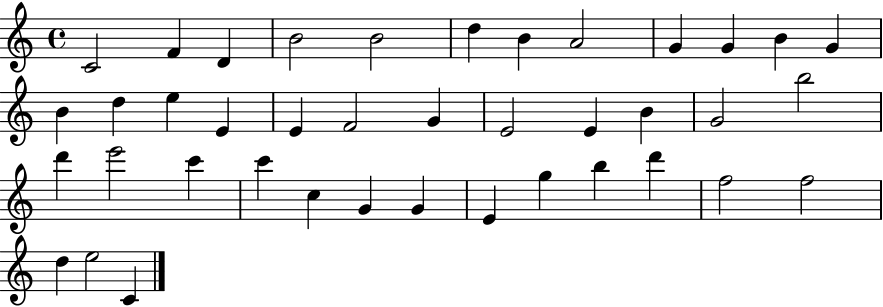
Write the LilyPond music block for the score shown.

{
  \clef treble
  \time 4/4
  \defaultTimeSignature
  \key c \major
  c'2 f'4 d'4 | b'2 b'2 | d''4 b'4 a'2 | g'4 g'4 b'4 g'4 | \break b'4 d''4 e''4 e'4 | e'4 f'2 g'4 | e'2 e'4 b'4 | g'2 b''2 | \break d'''4 e'''2 c'''4 | c'''4 c''4 g'4 g'4 | e'4 g''4 b''4 d'''4 | f''2 f''2 | \break d''4 e''2 c'4 | \bar "|."
}